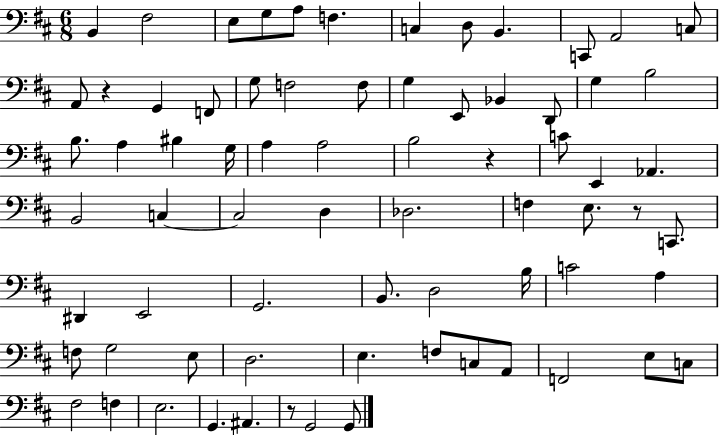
B2/q F#3/h E3/e G3/e A3/e F3/q. C3/q D3/e B2/q. C2/e A2/h C3/e A2/e R/q G2/q F2/e G3/e F3/h F3/e G3/q E2/e Bb2/q D2/e G3/q B3/h B3/e. A3/q B#3/q G3/s A3/q A3/h B3/h R/q C4/e E2/q Ab2/q. B2/h C3/q C3/h D3/q Db3/h. F3/q E3/e. R/e C2/e. D#2/q E2/h G2/h. B2/e. D3/h B3/s C4/h A3/q F3/e G3/h E3/e D3/h. E3/q. F3/e C3/e A2/e F2/h E3/e C3/e F#3/h F3/q E3/h. G2/q. A#2/q. R/e G2/h G2/e